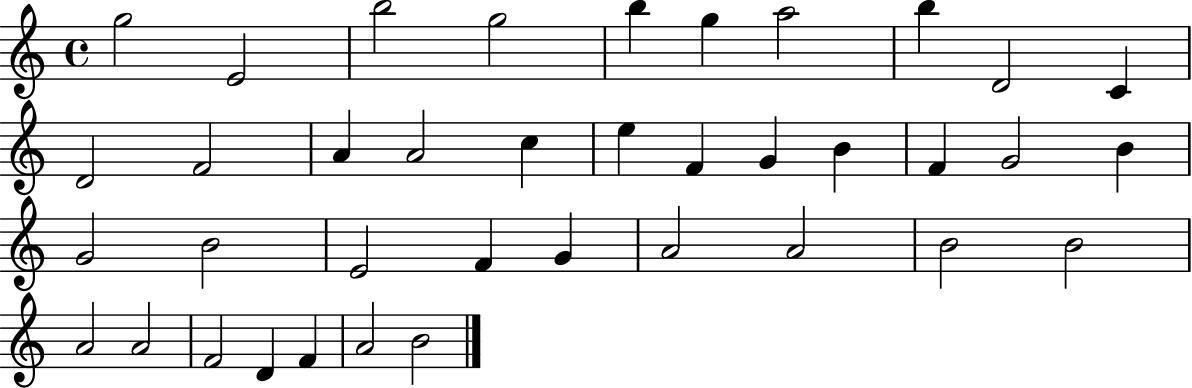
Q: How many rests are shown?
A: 0